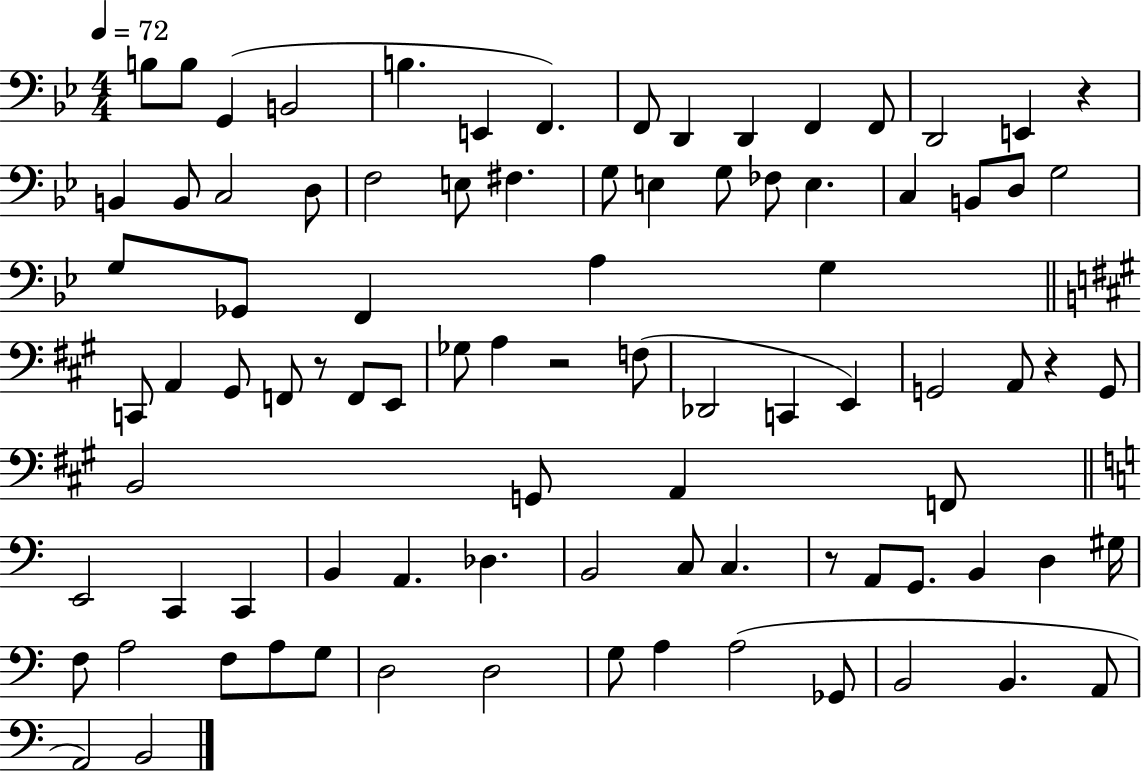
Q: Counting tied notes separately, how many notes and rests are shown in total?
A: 89